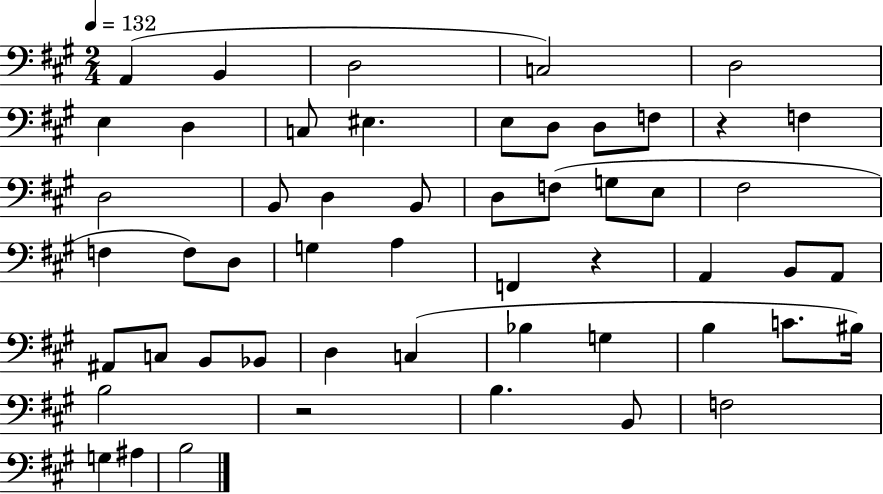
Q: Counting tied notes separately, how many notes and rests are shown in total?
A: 53